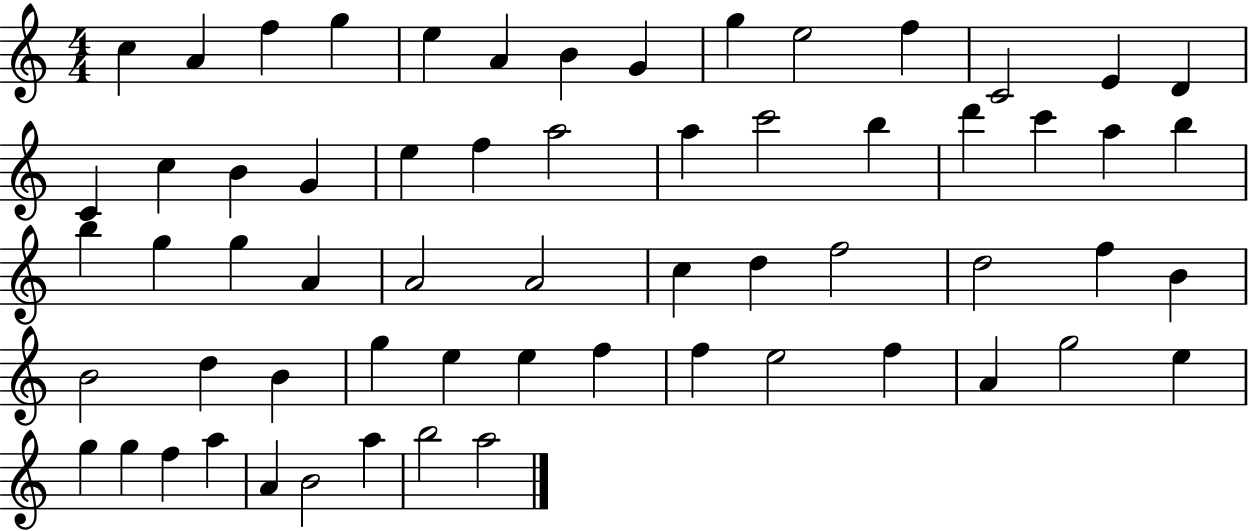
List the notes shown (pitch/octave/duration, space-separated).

C5/q A4/q F5/q G5/q E5/q A4/q B4/q G4/q G5/q E5/h F5/q C4/h E4/q D4/q C4/q C5/q B4/q G4/q E5/q F5/q A5/h A5/q C6/h B5/q D6/q C6/q A5/q B5/q B5/q G5/q G5/q A4/q A4/h A4/h C5/q D5/q F5/h D5/h F5/q B4/q B4/h D5/q B4/q G5/q E5/q E5/q F5/q F5/q E5/h F5/q A4/q G5/h E5/q G5/q G5/q F5/q A5/q A4/q B4/h A5/q B5/h A5/h